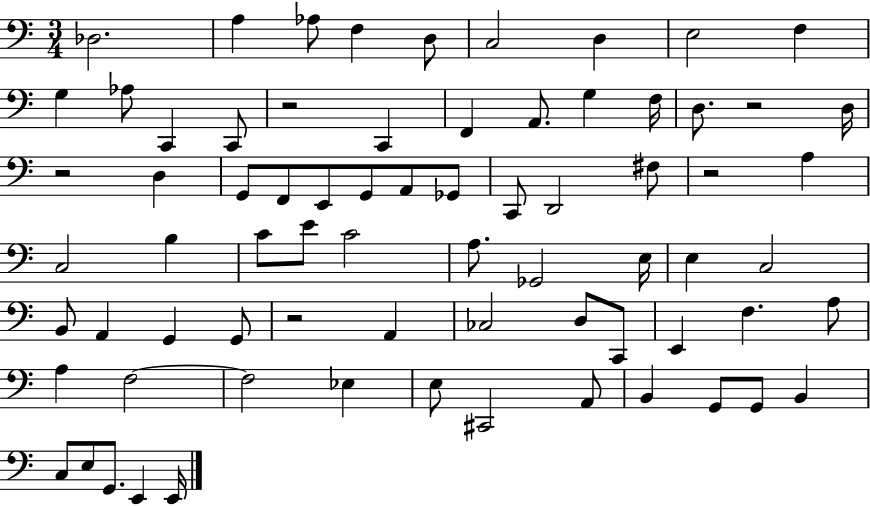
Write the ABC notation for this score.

X:1
T:
M:3/4
L:1/8
K:C clef=bass
_D,6 | A,2 _A, F,2 D, | C,4 D,2 | E,4 F,2 |
G,2 _A, C,,2 C,, | z4 C,,2 | F,,2 A,,3/2 G,2 F,/2 | D,3/2 z4 D,/2 |
z4 D,2 | G,, F,, E,, G,, A,, _G,, | C,, D,,4 ^F, | z4 A,2 |
C,4 B,2 | C E C4 | A,3/2 _G,,4 E,/2 | E,2 C,4 |
B,, A,,2 G,,2 G,, | z4 A,,2 | _C,4 D, =C,, | E,,2 F,3 A, |
A,2 F,4- | F,4 _E,2 | E, ^C,,4 A,, | B,,2 G,, G,, B,,2 |
C, E, G,,3/2 E,,2 E,,/2 |]